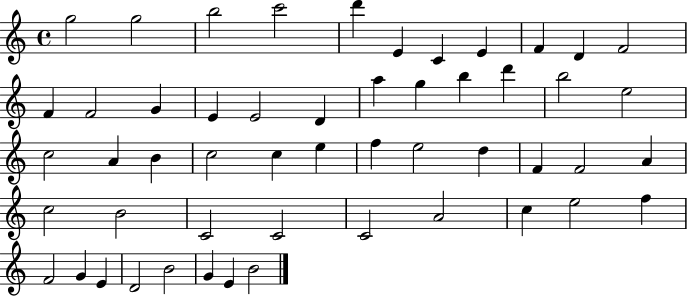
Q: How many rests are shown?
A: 0